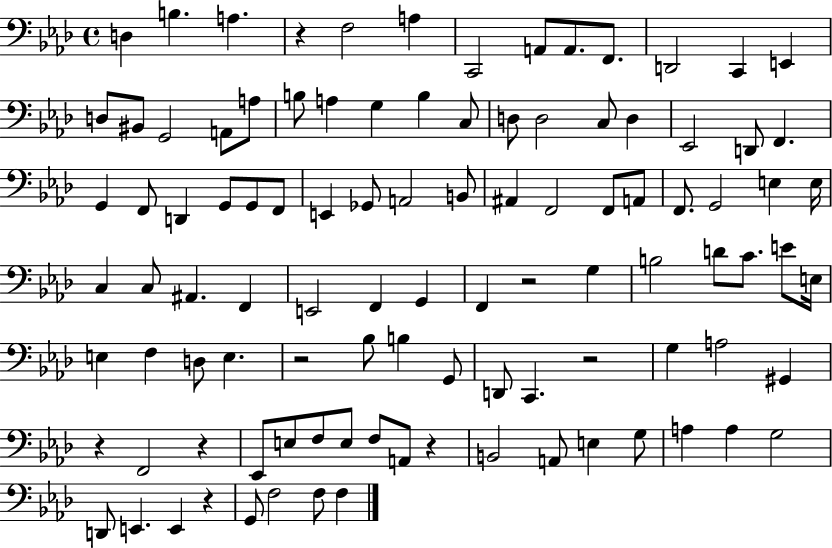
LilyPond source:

{
  \clef bass
  \time 4/4
  \defaultTimeSignature
  \key aes \major
  d4 b4. a4. | r4 f2 a4 | c,2 a,8 a,8. f,8. | d,2 c,4 e,4 | \break d8 bis,8 g,2 a,8 a8 | b8 a4 g4 b4 c8 | d8 d2 c8 d4 | ees,2 d,8 f,4. | \break g,4 f,8 d,4 g,8 g,8 f,8 | e,4 ges,8 a,2 b,8 | ais,4 f,2 f,8 a,8 | f,8. g,2 e4 e16 | \break c4 c8 ais,4. f,4 | e,2 f,4 g,4 | f,4 r2 g4 | b2 d'8 c'8. e'8 e16 | \break e4 f4 d8 e4. | r2 bes8 b4 g,8 | d,8 c,4. r2 | g4 a2 gis,4 | \break r4 f,2 r4 | ees,8 e8 f8 e8 f8 a,8 r4 | b,2 a,8 e4 g8 | a4 a4 g2 | \break d,8 e,4. e,4 r4 | g,8 f2 f8 f4 | \bar "|."
}